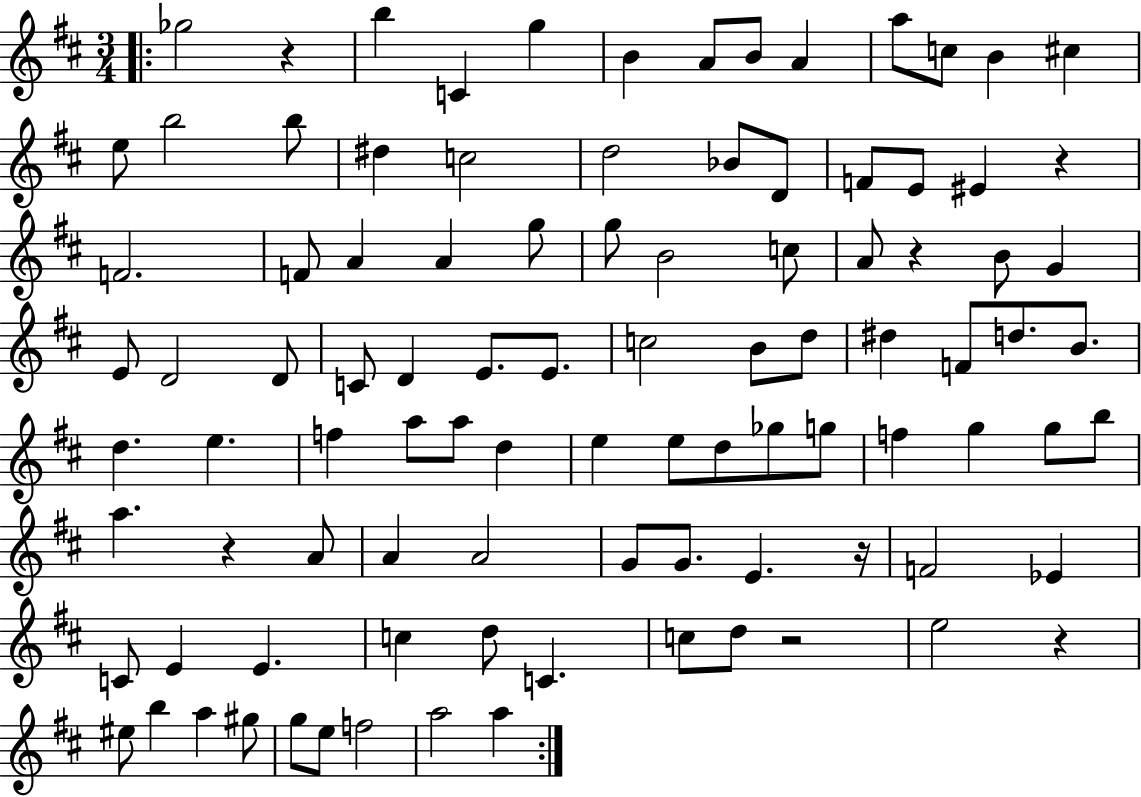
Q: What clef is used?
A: treble